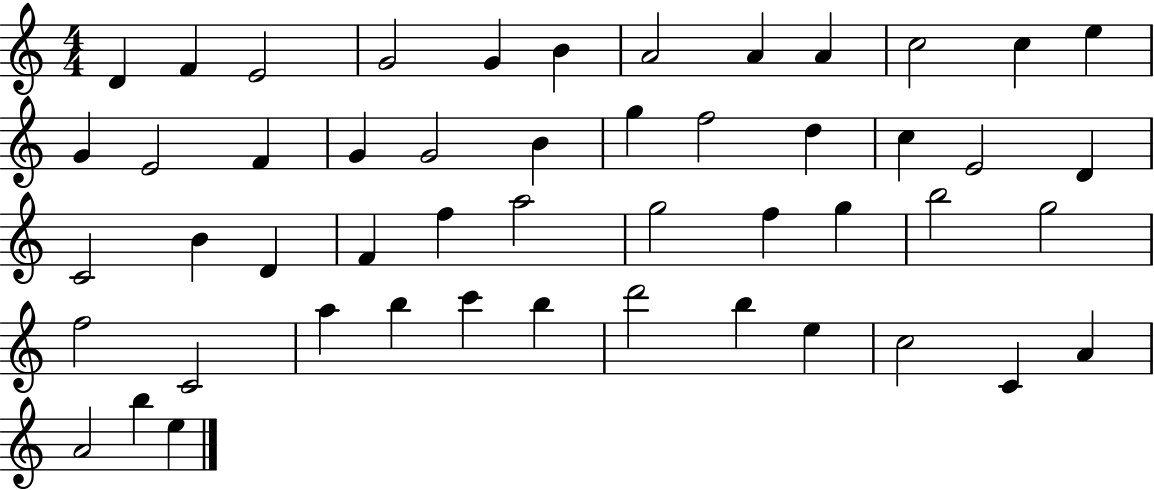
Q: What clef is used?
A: treble